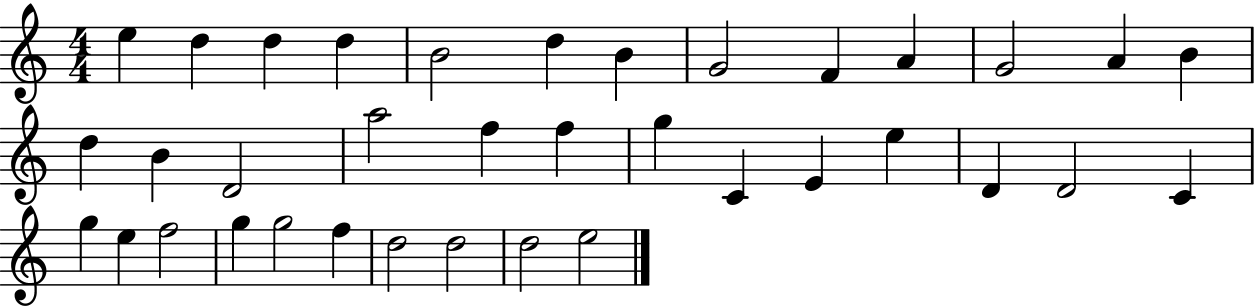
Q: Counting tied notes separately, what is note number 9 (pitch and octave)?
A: F4